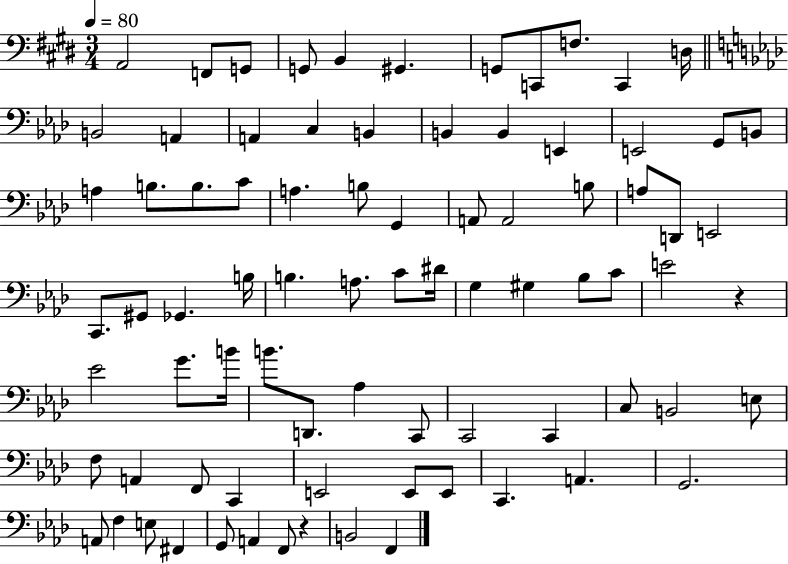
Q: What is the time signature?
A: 3/4